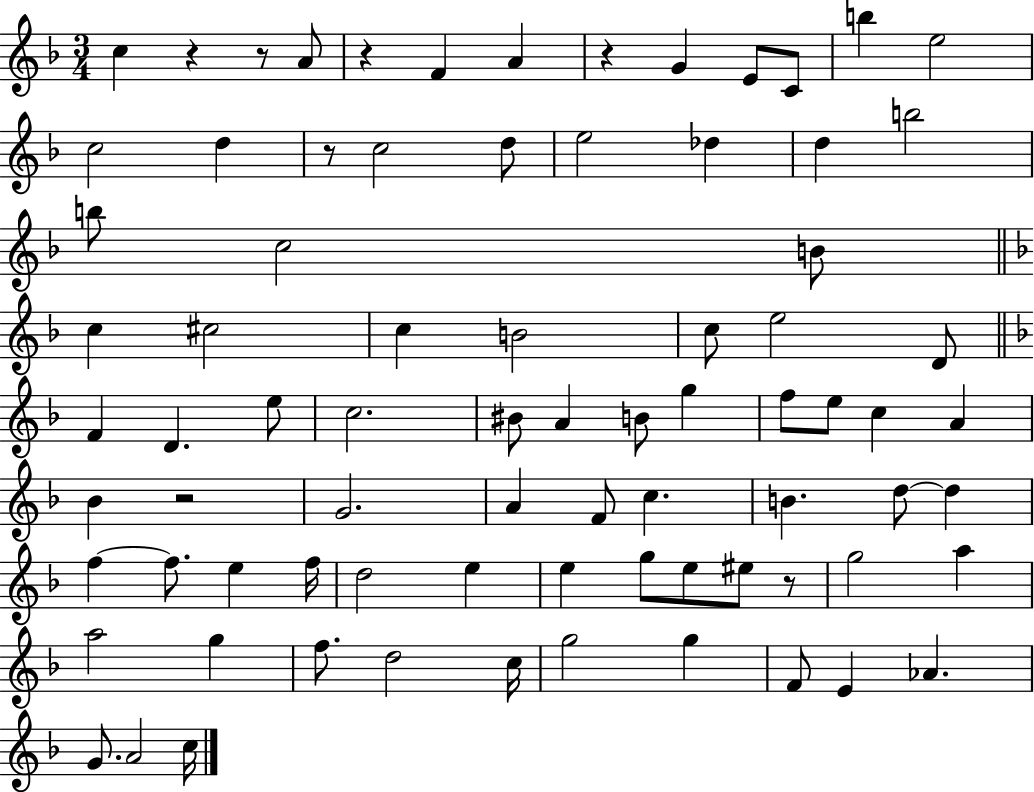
C5/q R/q R/e A4/e R/q F4/q A4/q R/q G4/q E4/e C4/e B5/q E5/h C5/h D5/q R/e C5/h D5/e E5/h Db5/q D5/q B5/h B5/e C5/h B4/e C5/q C#5/h C5/q B4/h C5/e E5/h D4/e F4/q D4/q. E5/e C5/h. B#4/e A4/q B4/e G5/q F5/e E5/e C5/q A4/q Bb4/q R/h G4/h. A4/q F4/e C5/q. B4/q. D5/e D5/q F5/q F5/e. E5/q F5/s D5/h E5/q E5/q G5/e E5/e E#5/e R/e G5/h A5/q A5/h G5/q F5/e. D5/h C5/s G5/h G5/q F4/e E4/q Ab4/q. G4/e. A4/h C5/s